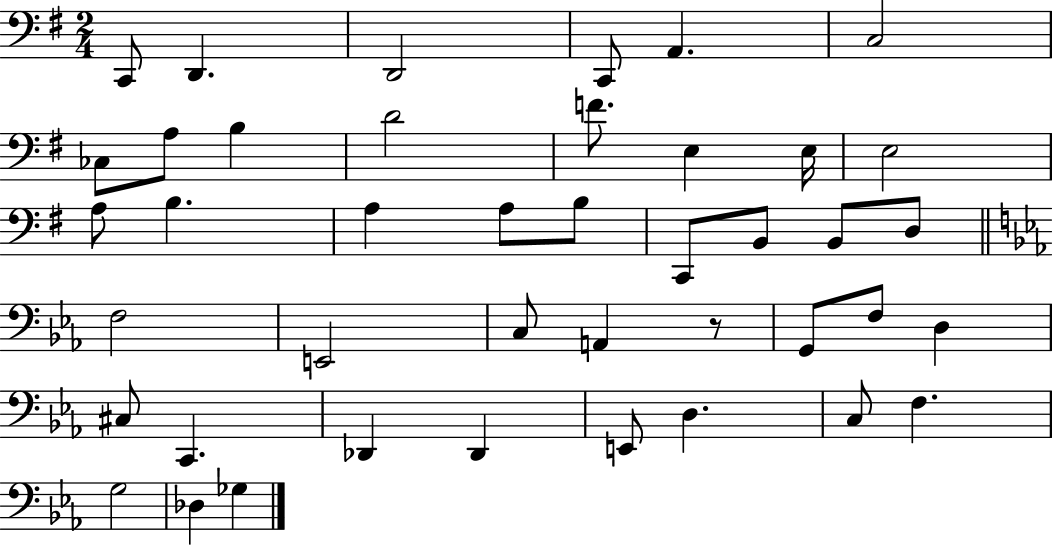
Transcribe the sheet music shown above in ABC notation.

X:1
T:
M:2/4
L:1/8
K:G clef=bass
C,, D,,3 | D,,4 | C,, A,,3 | C,4 |
_C, A, B,2 | D4 | =F3/2 E,2 E,/2 | E,4 |
A, B,3 | A,2 A, B, | C,, B,, B,, D, ||
K:Cm clef=bass
F,4 | =E,,4 | C, =A,,2 z | G,, F, D,2 |
^C, =C,,3 | _D,,2 _D,,2 | =E,, D,3 | C, F,3 |
G,4 | _D,2 _G,2 |]